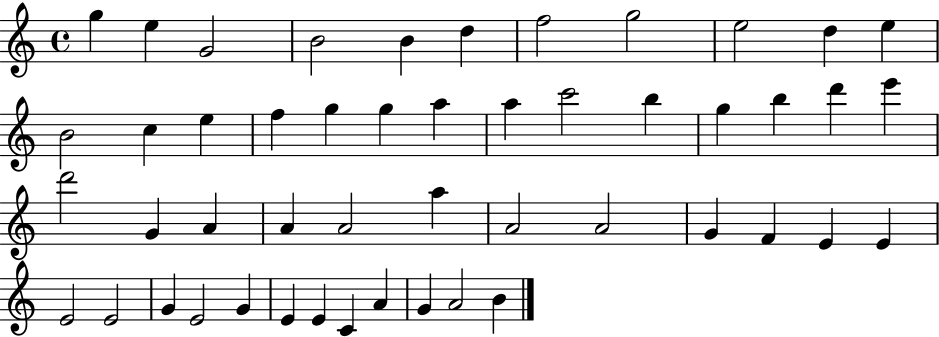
{
  \clef treble
  \time 4/4
  \defaultTimeSignature
  \key c \major
  g''4 e''4 g'2 | b'2 b'4 d''4 | f''2 g''2 | e''2 d''4 e''4 | \break b'2 c''4 e''4 | f''4 g''4 g''4 a''4 | a''4 c'''2 b''4 | g''4 b''4 d'''4 e'''4 | \break d'''2 g'4 a'4 | a'4 a'2 a''4 | a'2 a'2 | g'4 f'4 e'4 e'4 | \break e'2 e'2 | g'4 e'2 g'4 | e'4 e'4 c'4 a'4 | g'4 a'2 b'4 | \break \bar "|."
}